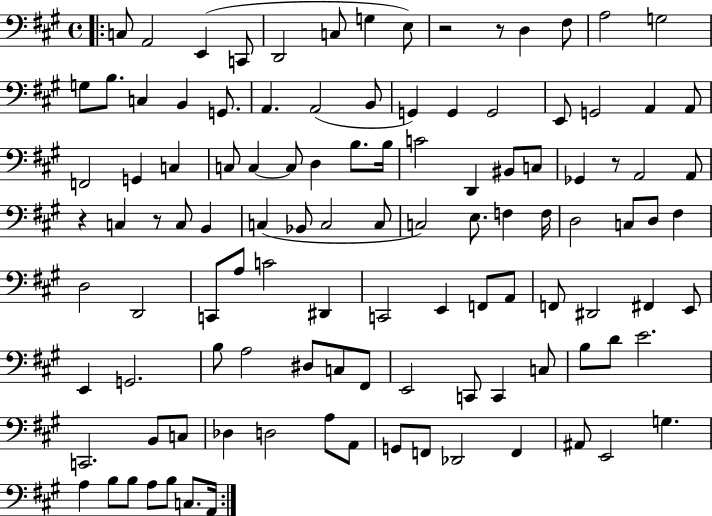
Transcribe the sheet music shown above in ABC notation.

X:1
T:
M:C
L:1/8
K:A clef=bass
|: =C, A,,4 (E,,2 =C,, | D,,4 =C, =G,2 E,) | z4 z D,2 F, | A,4 =G,4 |
=G, B,3/2 =C,2 B,,2 =G,,3/2 | A,,3 (A,,4 B,, | =G,,2) =G,,2 =G,,4 | E,, =G,,4 A,,2 A,, |
=F,,4 =G,,2 =C,2 | =C, =C,2- =C, D,2 B,3/2 B,/2 | =C4 D,,2 ^B,, =C, | _G,,2 z A,,4 A,, |
z2 =C,2 z =C, B,,2 | (=C,2 _B,, =C,4 =C, | =C,4) E,3/2 =F,2 =F,/2 | D,4 =C, D, F,2 |
D,4 D,,4 | =C,, A, =C4 ^D,,2 | =C,,4 E,,2 =F,, A,, | =F,, ^D,,4 ^F,,2 E,, |
E,,2 =G,,6 | B, A,4 ^D, =C, F,, | E,,4 =C,, =C,,2 =C, | B, D E6 |
=C,,6 B,, =C, | _D,2 =D,4 A, A,, | =G,, =F,, _D,,4 =F,,2 | ^A,, E,,4 =G,3 |
A,2 B, B, A, B, =C,3/2 A,,/2 :|